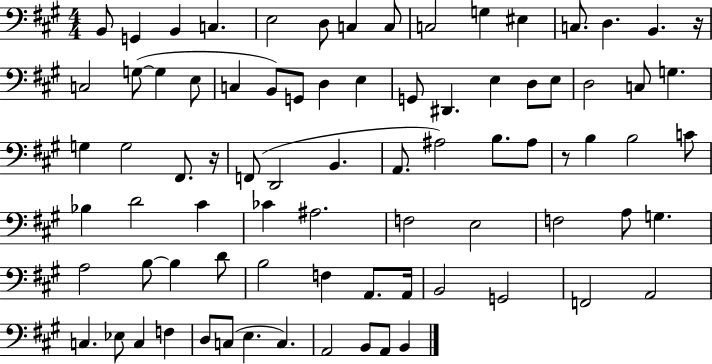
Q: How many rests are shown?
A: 3